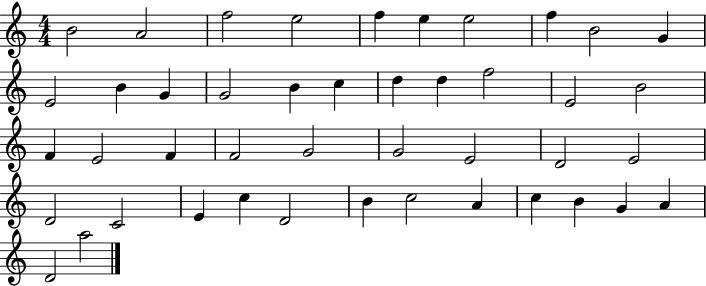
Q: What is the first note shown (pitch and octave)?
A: B4